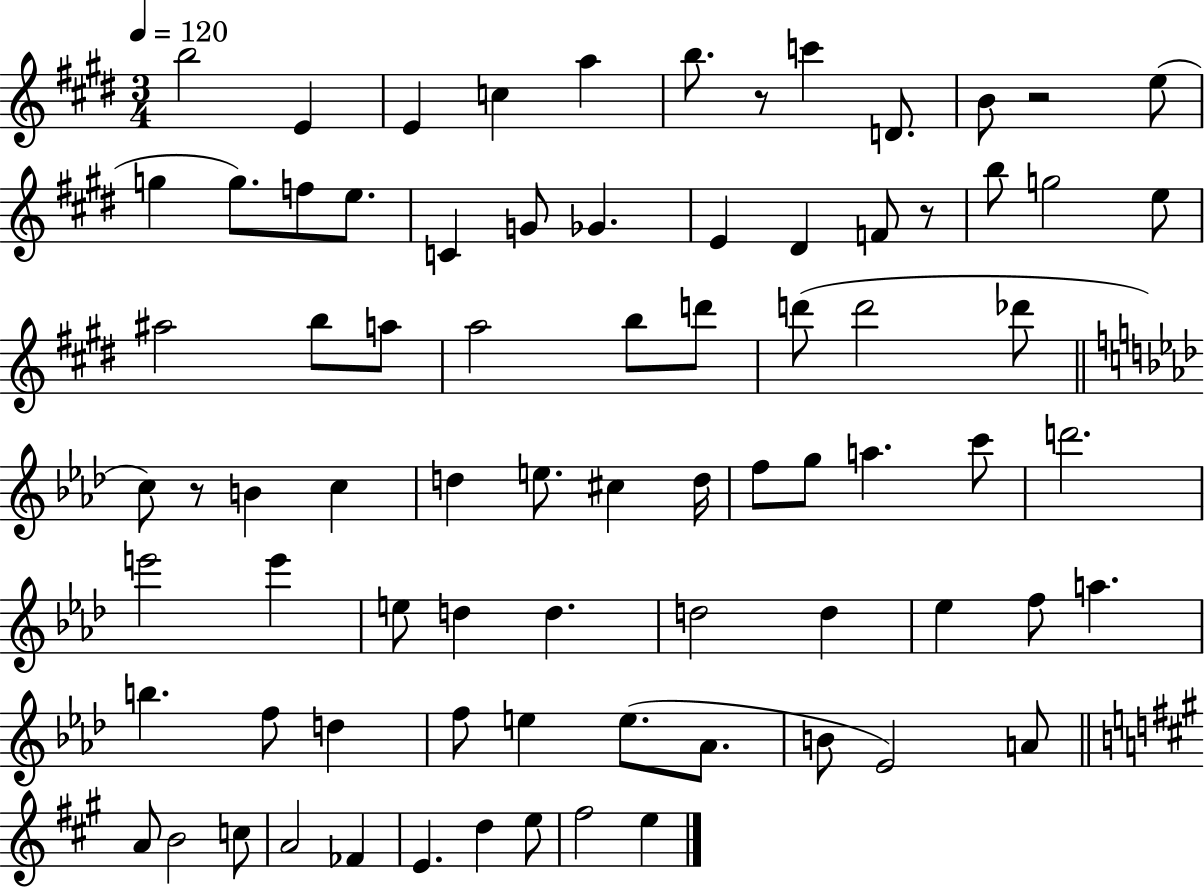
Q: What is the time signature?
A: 3/4